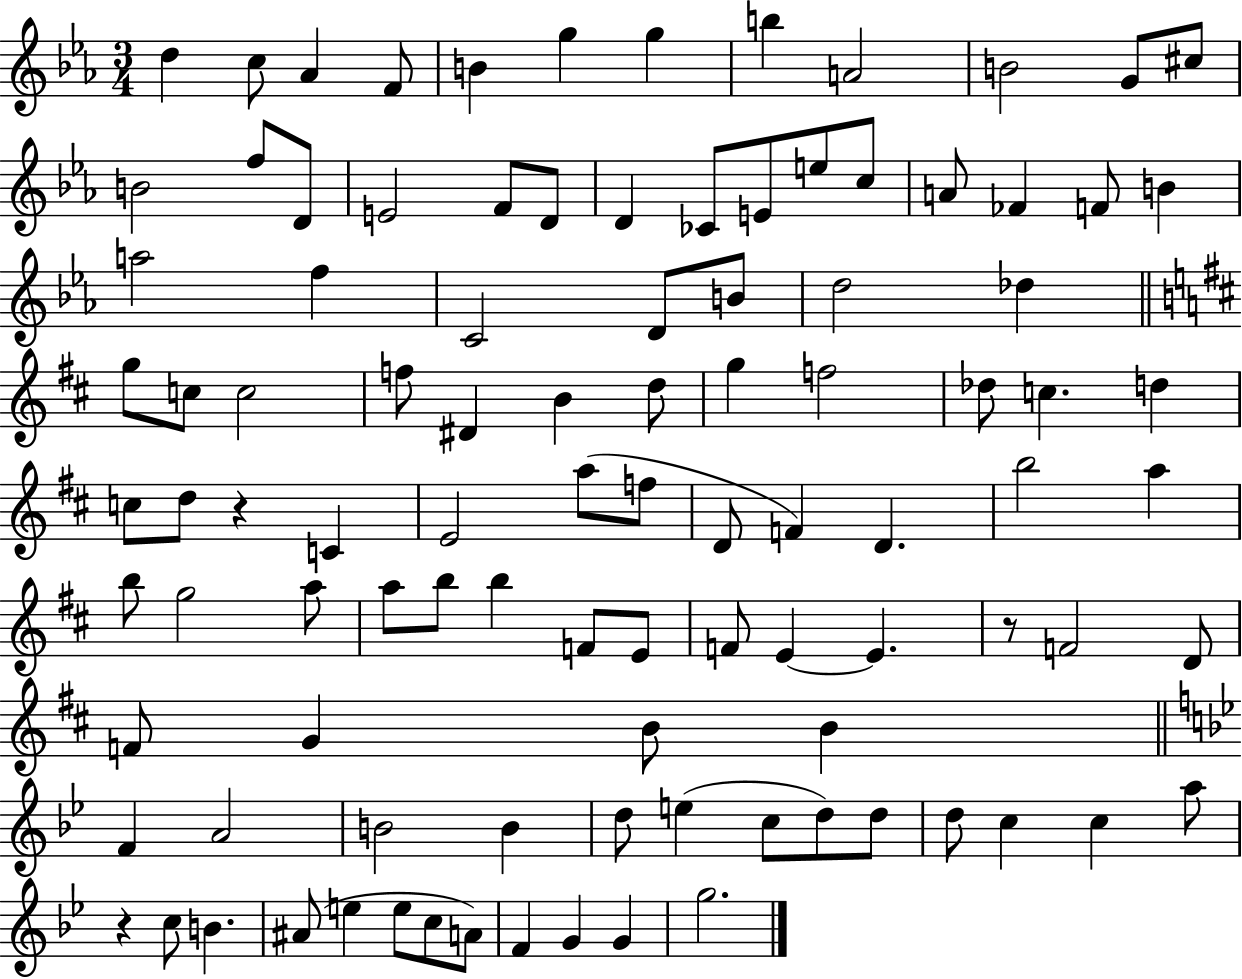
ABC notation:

X:1
T:
M:3/4
L:1/8
K:Eb
d2 c A2 F | =B2 g2 g2 | =b2 =A4 | =B4 G ^c |
=B4 f D | =E4 F D | D2 _C =E =e =c | =A _F2 =F =B2 |
=a4 f2 | C4 D =B | d4 _d2 ||
K:D
g =c =c4 | =f ^D2 B2 =d | g2 =f4 | _d =c3 =d2 |
=c d z2 =C2 | E4 (a =f | D =F2) D3 | b4 a2 |
b g4 a | a b b2 =F E | =F E2- E3 | z =F4 D |
=F G2 B B2 ||
K:Gm
F2 A4 | =B4 =B2 | d (=e2 c d) d | d c2 c2 a |
z2 c =B3 | (^A =e2 =e c =A) | F2 G2 G2 | g6 |]